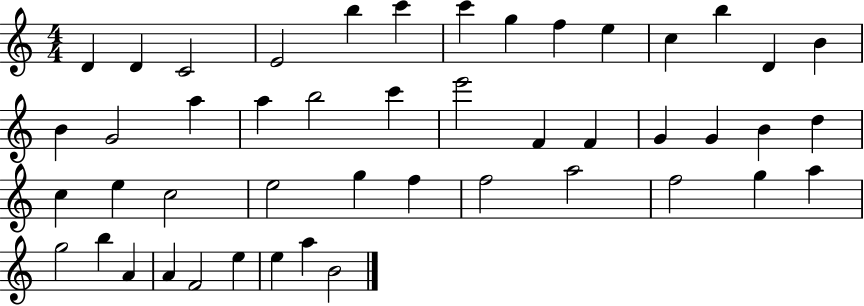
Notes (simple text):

D4/q D4/q C4/h E4/h B5/q C6/q C6/q G5/q F5/q E5/q C5/q B5/q D4/q B4/q B4/q G4/h A5/q A5/q B5/h C6/q E6/h F4/q F4/q G4/q G4/q B4/q D5/q C5/q E5/q C5/h E5/h G5/q F5/q F5/h A5/h F5/h G5/q A5/q G5/h B5/q A4/q A4/q F4/h E5/q E5/q A5/q B4/h